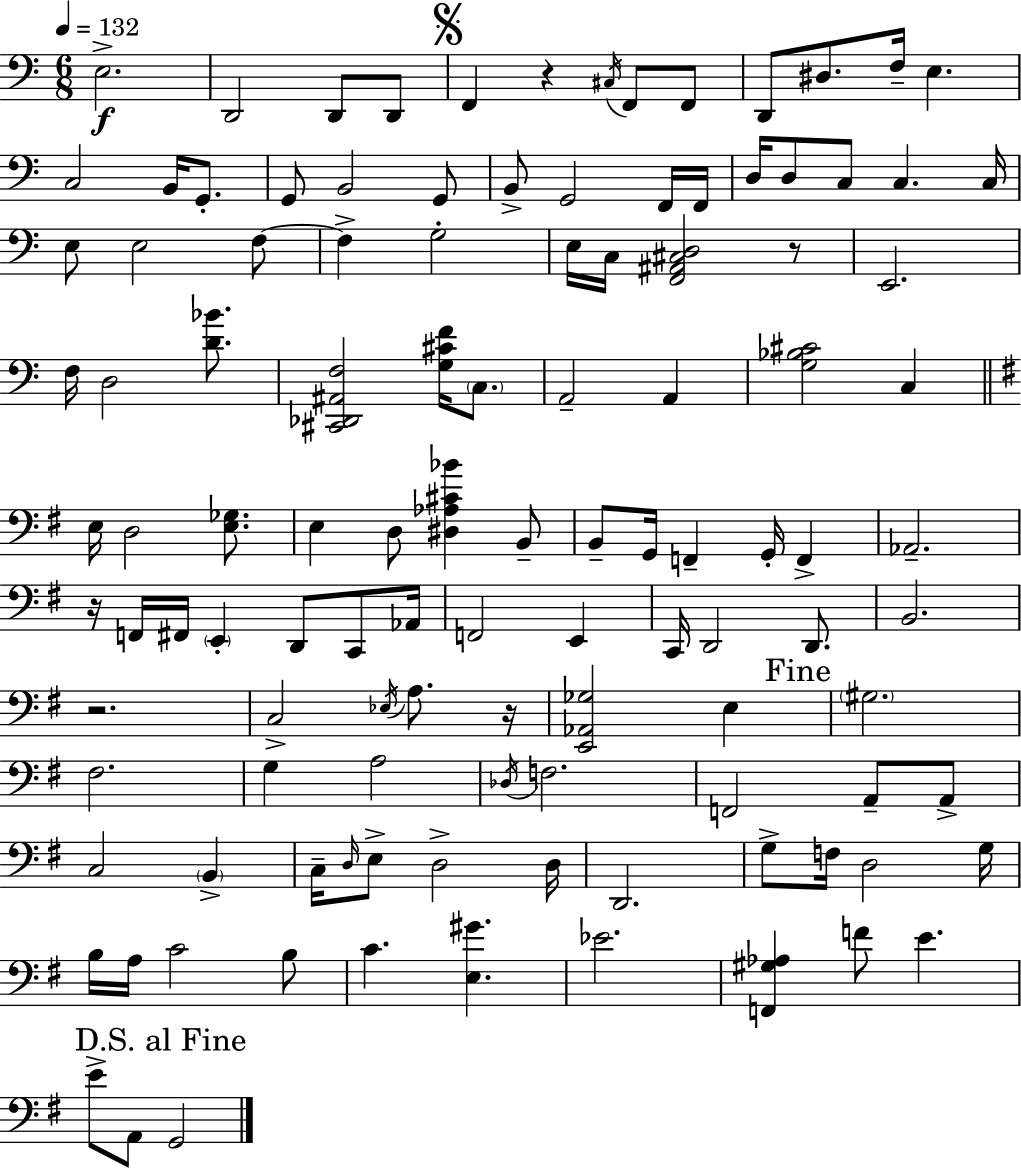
E3/h. D2/h D2/e D2/e F2/q R/q {C#3/s} F2/e F2/e D2/e D#3/e. F3/s E3/q. C3/h B2/s G2/e. G2/e B2/h G2/e B2/e G2/h F2/s F2/s D3/s D3/e C3/e C3/q. C3/s E3/e E3/h F3/e F3/q G3/h E3/s C3/s [F2,A#2,C#3,D3]/h R/e E2/h. F3/s D3/h [D4,Bb4]/e. [C#2,Db2,A#2,F3]/h [G3,C#4,F4]/s C3/e. A2/h A2/q [G3,Bb3,C#4]/h C3/q E3/s D3/h [E3,Gb3]/e. E3/q D3/e [D#3,Ab3,C#4,Bb4]/q B2/e B2/e G2/s F2/q G2/s F2/q Ab2/h. R/s F2/s F#2/s E2/q D2/e C2/e Ab2/s F2/h E2/q C2/s D2/h D2/e. B2/h. R/h. C3/h {Eb3/s} A3/e. R/s [E2,Ab2,Gb3]/h E3/q G#3/h. F#3/h. G3/q A3/h {Db3/s} F3/h. F2/h A2/e A2/e C3/h B2/q C3/s {D3/s} E3/e D3/h D3/s D2/h. G3/e F3/s D3/h G3/s B3/s A3/s C4/h B3/e C4/q. [E3,G#4]/q. Eb4/h. [F2,G#3,Ab3]/q F4/e E4/q. E4/e A2/e G2/h